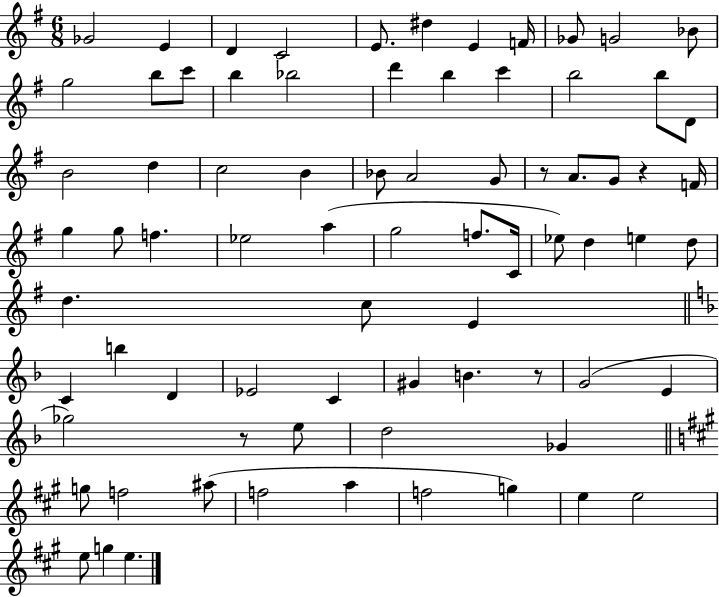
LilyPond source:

{
  \clef treble
  \numericTimeSignature
  \time 6/8
  \key g \major
  ges'2 e'4 | d'4 c'2 | e'8. dis''4 e'4 f'16 | ges'8 g'2 bes'8 | \break g''2 b''8 c'''8 | b''4 bes''2 | d'''4 b''4 c'''4 | b''2 b''8 d'8 | \break b'2 d''4 | c''2 b'4 | bes'8 a'2 g'8 | r8 a'8. g'8 r4 f'16 | \break g''4 g''8 f''4. | ees''2 a''4( | g''2 f''8. c'16 | ees''8) d''4 e''4 d''8 | \break d''4. c''8 e'4 | \bar "||" \break \key f \major c'4 b''4 d'4 | ees'2 c'4 | gis'4 b'4. r8 | g'2( e'4 | \break ges''2) r8 e''8 | d''2 ges'4 | \bar "||" \break \key a \major g''8 f''2 ais''8( | f''2 a''4 | f''2 g''4) | e''4 e''2 | \break e''8 g''4 e''4. | \bar "|."
}